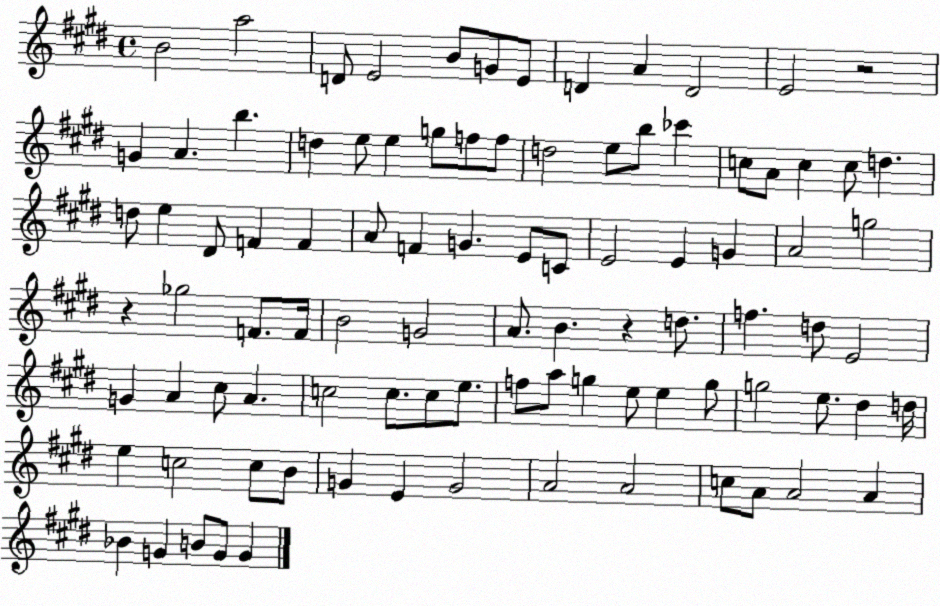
X:1
T:
M:C
L:1/8
K:E
B4 a4 | =D E4 B =G E | =D2 A2 =D4 | E4 z4 |
=G2 A3 b3 | =d2 e e2 =g =f =f | =d4 e b _c'2 | =c A =c2 =c =d3 |
=d e2 ^D =F2 =F2 | A =F2 =G3 E =C | E4 E2 =G2 | A4 =g4 |
z2 _g4 =F3/2 =F/2 | B4 =G4 | A3/2 B3 z2 =d3/2 | =f3 =d E4 |
=G2 A2 c A3 | =c4 =c3/2 =c e3/2 | =f a =g2 e e2 =g | =g4 e3/2 d2 =d/2 |
e2 =c4 =c B | =G2 E2 =G4 | A4 A4 | =c A A4 A2 |
_B2 =G2 =B =G =G2 |]